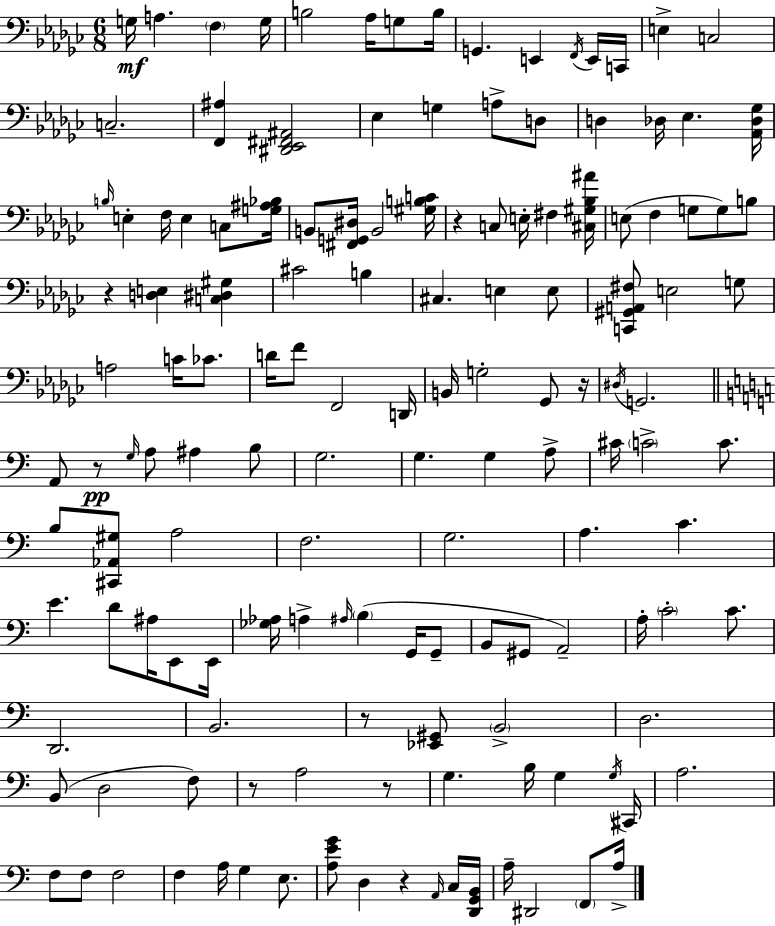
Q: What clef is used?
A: bass